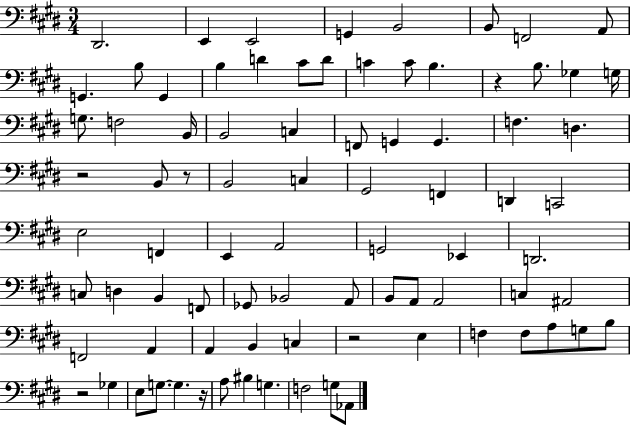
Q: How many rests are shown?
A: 6